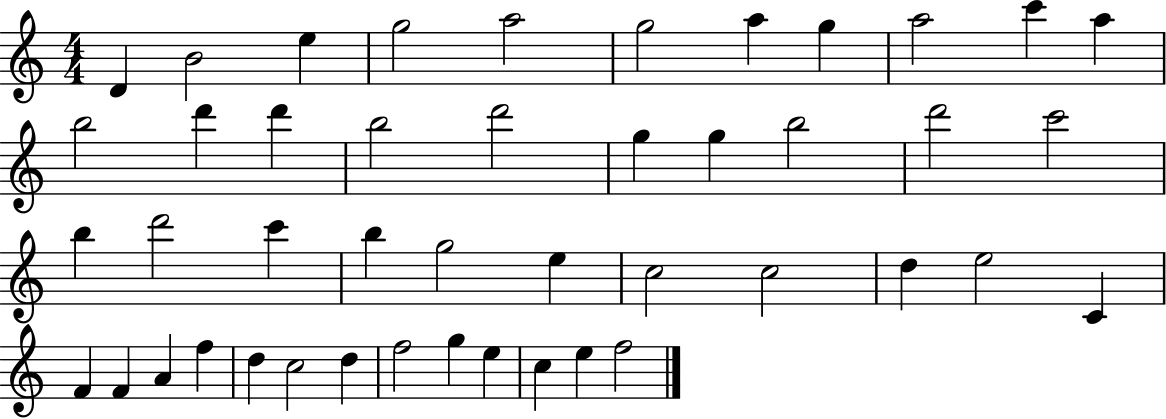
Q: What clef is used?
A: treble